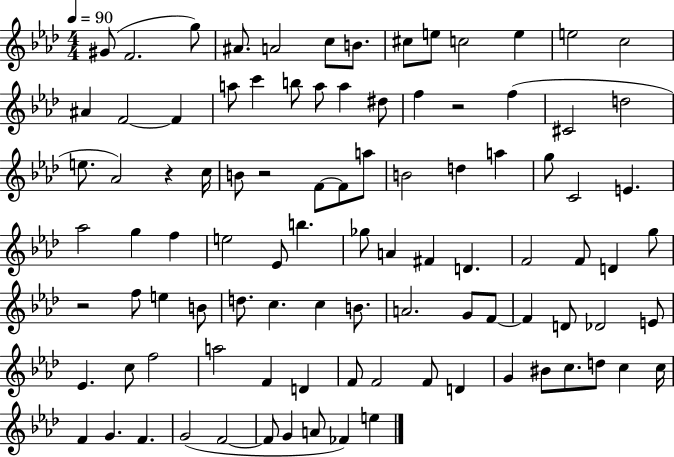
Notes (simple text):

G#4/e F4/h. G5/e A#4/e. A4/h C5/e B4/e. C#5/e E5/e C5/h E5/q E5/h C5/h A#4/q F4/h F4/q A5/e C6/q B5/e A5/e A5/q D#5/e F5/q R/h F5/q C#4/h D5/h E5/e. Ab4/h R/q C5/s B4/e R/h F4/e F4/e A5/e B4/h D5/q A5/q G5/e C4/h E4/q. Ab5/h G5/q F5/q E5/h Eb4/e B5/q. Gb5/e A4/q F#4/q D4/q. F4/h F4/e D4/q G5/e R/h F5/e E5/q B4/e D5/e. C5/q. C5/q B4/e. A4/h. G4/e F4/e F4/q D4/e Db4/h E4/e Eb4/q. C5/e F5/h A5/h F4/q D4/q F4/e F4/h F4/e D4/q G4/q B#4/e C5/e. D5/e C5/q C5/s F4/q G4/q. F4/q. G4/h F4/h F4/e G4/q A4/e Fb4/q E5/q